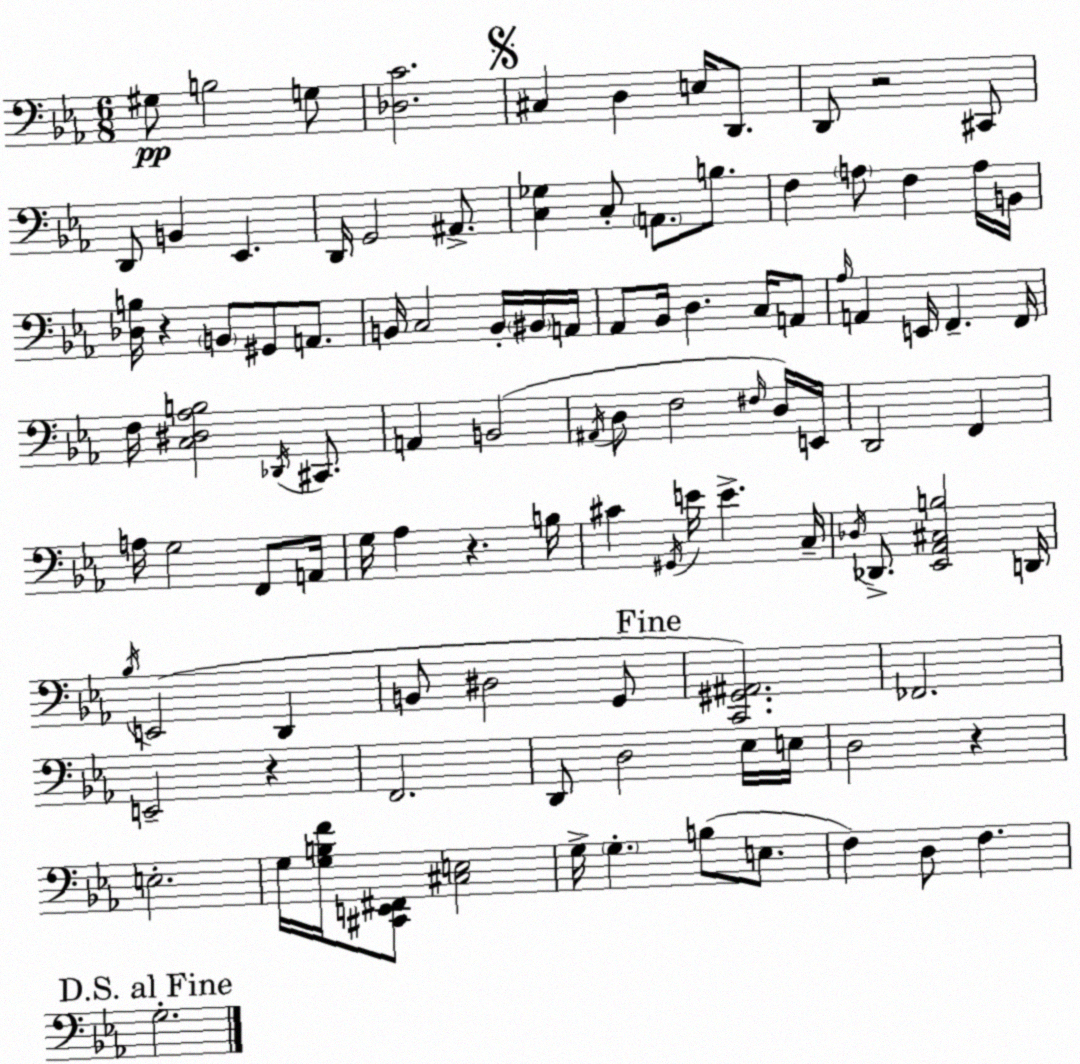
X:1
T:
M:6/8
L:1/8
K:Eb clef=bass
!pp!^G, =B,4 =G, | [_D,C]6 !segno!| ^C,2 D,2 =E,/2 D,,3/2 | D,, z4 ^C,, |
D,, =B,,2 E,,3 | D,,/2 G,,4 !accent!^A,,3/2 | [C,_G,]2 .C, =A,,3/2 =B,3/2 | F,2 =A, F,2 =A,/2 =B,,/2 |
[_D,=B,]/2 z2 =B,, ^G,, =A,,3/2 | =B,,/2 C,4 .=B,,/2 ^B,,/2 =A,,/2 | A,, B,,/2 D,3 C,/2 =A,, | {A,/2} =A,,2 =E,,/2 !tenuto!F,,3 F,,/2 |
F,/2 [C,^D,A,=B,]4 {/_D,,/2} ^C,,3/2 | =A,,2 (=B,,4 | {/^A,,/2} D, F,4 {^F,/2} D,/2) =E,,/2 | D,,4 F,,2 |
=A,/2 G,4 F,, =A,,/2 | G,/2 A,2 z3 =B,/2 | ^C2 {/^G,,/2} =E/2 !accent!=E3 !tenuto!=C,/2 | {/_D,/2} !accent!_D,,3/2 [E,,A,,^C,=B,]4 =D,,/2 |
{/B,/2} (=E,,4 D,,2 | =B,, ^D,4 G,, "^Fine"| [C,,^G,,^A,,]6) | _F,,6 |
!tenuto!=E,,4 z2 | F,,6 | D,, D,4 E,/2 =E,/2 | D,4 z2 |
.=E,6 | G,/2 [G,=B,F]/2 [^C,,=E,,^F,,] [^C,=E,]4 | !accent!G,/2 .G,3 (=B, =E,3/2 | F,2) D, F,3 |
.G,6 "^D.S. al Fine"|]